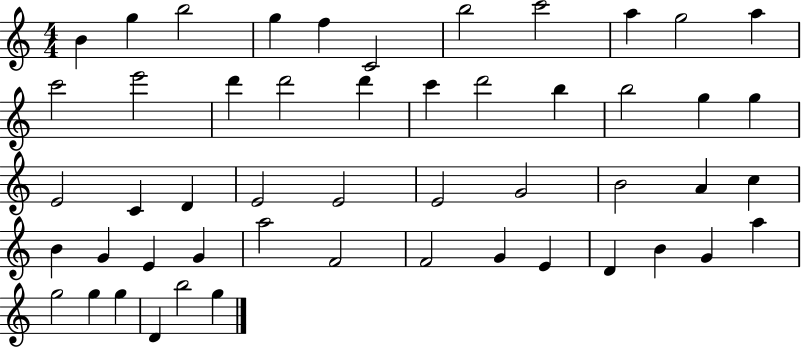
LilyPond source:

{
  \clef treble
  \numericTimeSignature
  \time 4/4
  \key c \major
  b'4 g''4 b''2 | g''4 f''4 c'2 | b''2 c'''2 | a''4 g''2 a''4 | \break c'''2 e'''2 | d'''4 d'''2 d'''4 | c'''4 d'''2 b''4 | b''2 g''4 g''4 | \break e'2 c'4 d'4 | e'2 e'2 | e'2 g'2 | b'2 a'4 c''4 | \break b'4 g'4 e'4 g'4 | a''2 f'2 | f'2 g'4 e'4 | d'4 b'4 g'4 a''4 | \break g''2 g''4 g''4 | d'4 b''2 g''4 | \bar "|."
}